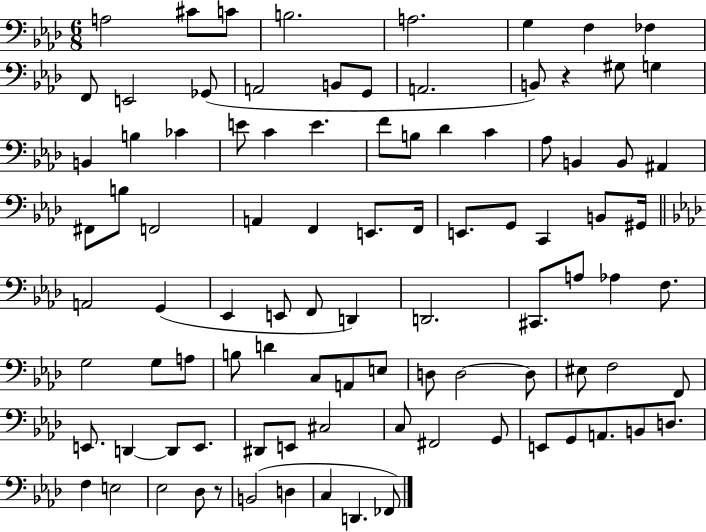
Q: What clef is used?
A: bass